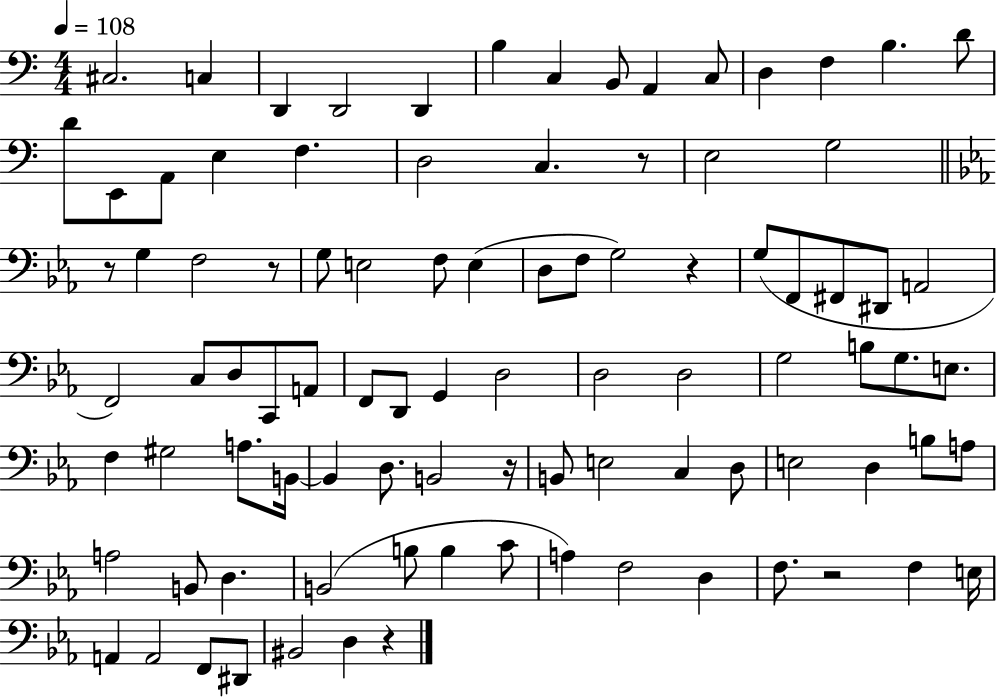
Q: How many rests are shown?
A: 7